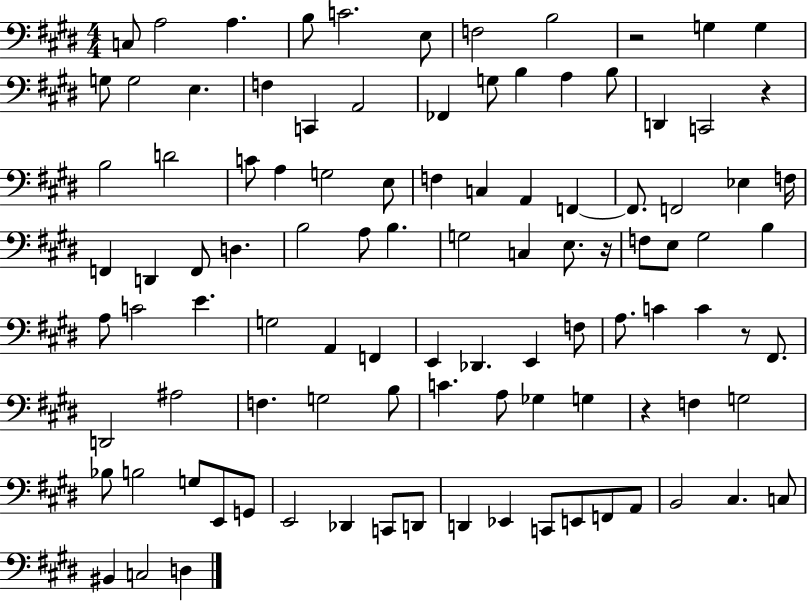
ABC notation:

X:1
T:
M:4/4
L:1/8
K:E clef=bass
=C, A,4 A,3 | B, =C6 E, | =F,4 B,4 | z4 =G,2 =G,2 |
=G, =G,4 E,3 | =F,2 =C,,2 A,,4 | _F,,2 =G, B,2 A,2 B, | =D,,2 =C,,4 z2 |
B,4 =D4 | =C A,2 =G,4 E, | =F,2 =C,2 A,,2 =F,,2- | =F,,3/2 =F,,4 _E,2 =F,/2 |
=F,,2 =D,,2 =F,, =D,3 | B,4 A, B,3 | =G,4 =C,2 E,3/2 z/2 | =F, E, G,4 B,2 |
A, =C4 E3 | =G,4 A,,2 =F,,2 | E,,2 _D,,3 E,,2 =F, | A,3/2 =C2 =C2 z F,,3/2 |
=D,,4 ^A,4 | =F,3 =G,4 B, | =C3 A, _G,2 =G,2 | z2 =F,2 =G,4 |
_B, =B,4 =G, E,, =G,, | E,,4 _D,,2 =C,, =D,, | =D,,2 _E,,2 =C,, =E,, =F,, A,, | B,,4 C,3 =C, |
^B,,2 =C,4 =D,2 |]